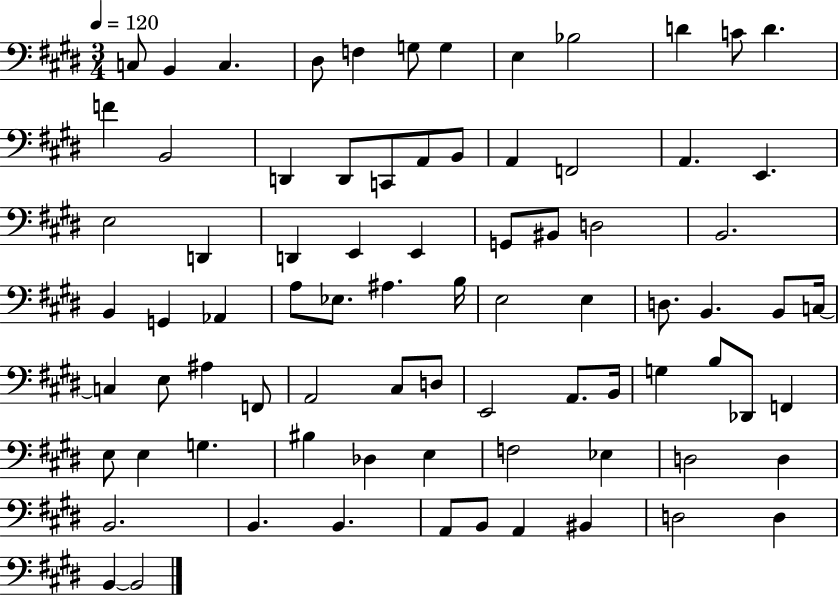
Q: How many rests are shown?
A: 0